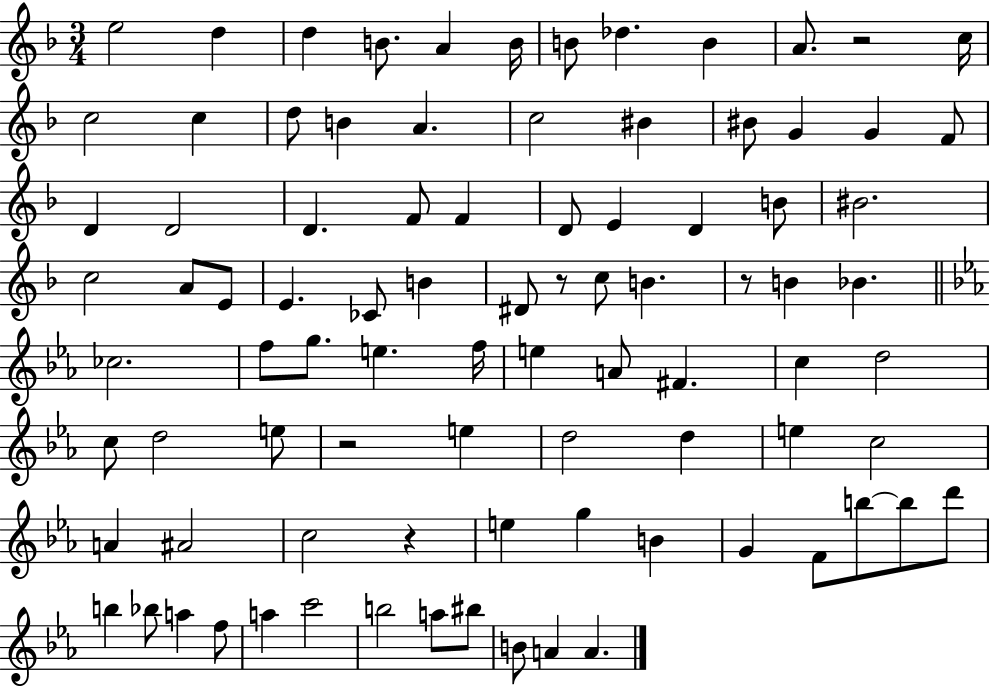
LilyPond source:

{
  \clef treble
  \numericTimeSignature
  \time 3/4
  \key f \major
  e''2 d''4 | d''4 b'8. a'4 b'16 | b'8 des''4. b'4 | a'8. r2 c''16 | \break c''2 c''4 | d''8 b'4 a'4. | c''2 bis'4 | bis'8 g'4 g'4 f'8 | \break d'4 d'2 | d'4. f'8 f'4 | d'8 e'4 d'4 b'8 | bis'2. | \break c''2 a'8 e'8 | e'4. ces'8 b'4 | dis'8 r8 c''8 b'4. | r8 b'4 bes'4. | \break \bar "||" \break \key ees \major ces''2. | f''8 g''8. e''4. f''16 | e''4 a'8 fis'4. | c''4 d''2 | \break c''8 d''2 e''8 | r2 e''4 | d''2 d''4 | e''4 c''2 | \break a'4 ais'2 | c''2 r4 | e''4 g''4 b'4 | g'4 f'8 b''8~ b''8 d'''8 | \break b''4 bes''8 a''4 f''8 | a''4 c'''2 | b''2 a''8 bis''8 | b'8 a'4 a'4. | \break \bar "|."
}